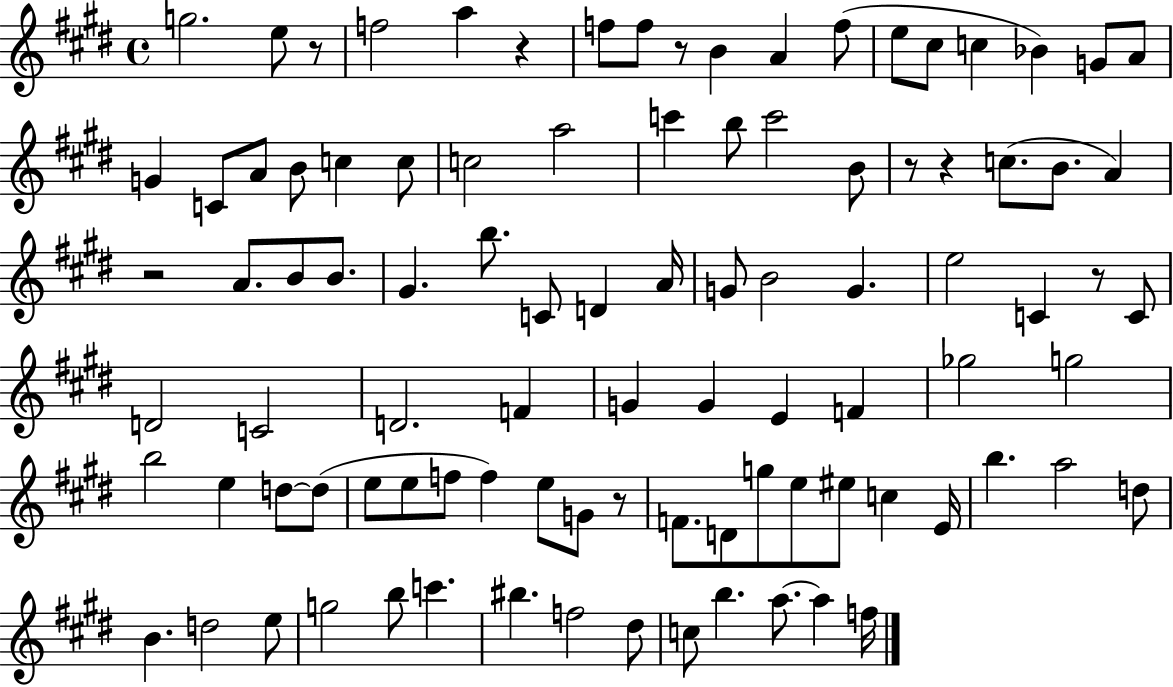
{
  \clef treble
  \time 4/4
  \defaultTimeSignature
  \key e \major
  g''2. e''8 r8 | f''2 a''4 r4 | f''8 f''8 r8 b'4 a'4 f''8( | e''8 cis''8 c''4 bes'4) g'8 a'8 | \break g'4 c'8 a'8 b'8 c''4 c''8 | c''2 a''2 | c'''4 b''8 c'''2 b'8 | r8 r4 c''8.( b'8. a'4) | \break r2 a'8. b'8 b'8. | gis'4. b''8. c'8 d'4 a'16 | g'8 b'2 g'4. | e''2 c'4 r8 c'8 | \break d'2 c'2 | d'2. f'4 | g'4 g'4 e'4 f'4 | ges''2 g''2 | \break b''2 e''4 d''8~ d''8( | e''8 e''8 f''8 f''4) e''8 g'8 r8 | f'8. d'8 g''8 e''8 eis''8 c''4 e'16 | b''4. a''2 d''8 | \break b'4. d''2 e''8 | g''2 b''8 c'''4. | bis''4. f''2 dis''8 | c''8 b''4. a''8.~ a''4 f''16 | \break \bar "|."
}